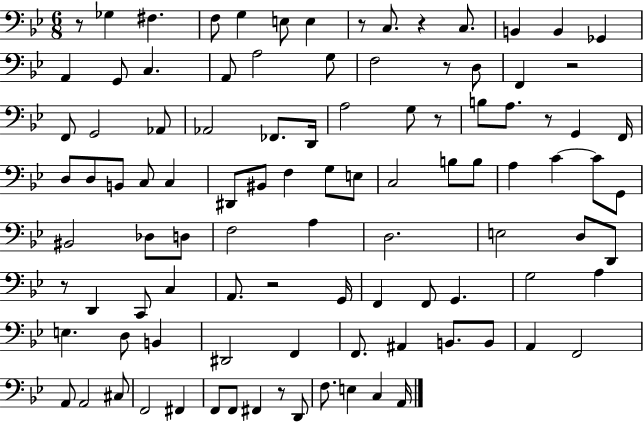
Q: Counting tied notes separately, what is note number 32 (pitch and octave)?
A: F2